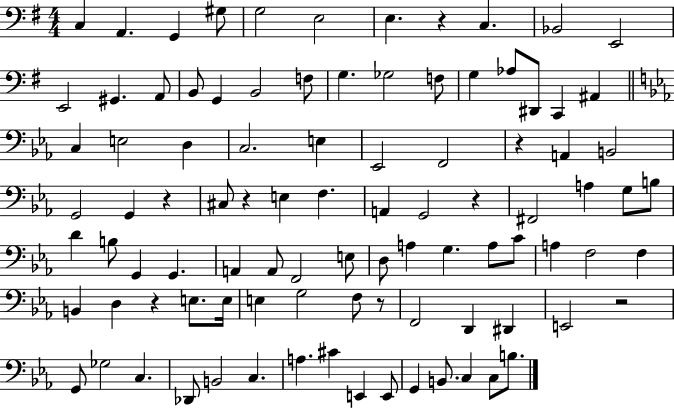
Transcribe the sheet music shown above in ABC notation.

X:1
T:
M:4/4
L:1/8
K:G clef=bass
C,2 A,,3 G,,2 ^G, | G,4 E,4 | E,3 z2 C,3 | _B,,4 E,,4 |
E,,4 ^G,,3 A,, | B,, G,,2 B,,4 =F, | G,3 _G,4 =F, | G,2 _A, ^D,, C,,2 ^A,,2 ||
K:Eb clef=bass
C,2 =E,4 D,2 | C,6 =E,2 | E,,4 F,,4 | z2 =A,,2 =B,,4 |
G,,4 G,,2 z2 | ^C, z2 =E,2 F,3 | =A,,2 G,,4 z2 | ^F,,4 =A,2 G, =B, |
D2 =B, G,,2 G,,3 | =A,,2 =A,, F,,4 =E, | D, =A,2 G,3 =A, C | =A,2 F,4 F,2 |
=B,,2 D,2 z2 =E,3/2 =E,/2 | =E,2 G,4 F, z | F,,4 D,,2 ^D,,2 | =E,,4 z4 |
G,, _G,4 C,3 | _D,, =B,,4 C,3 | =A,3 ^C2 =E,,2 =E,, | G,,2 =B,,3/2 C,2 C, =B,3/2 |]